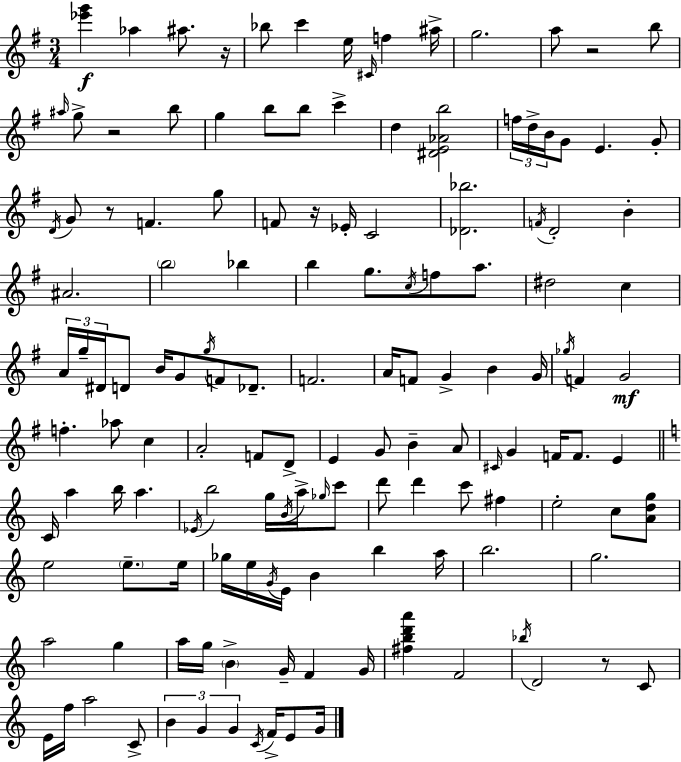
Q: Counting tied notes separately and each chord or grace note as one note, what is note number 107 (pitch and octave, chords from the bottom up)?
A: B4